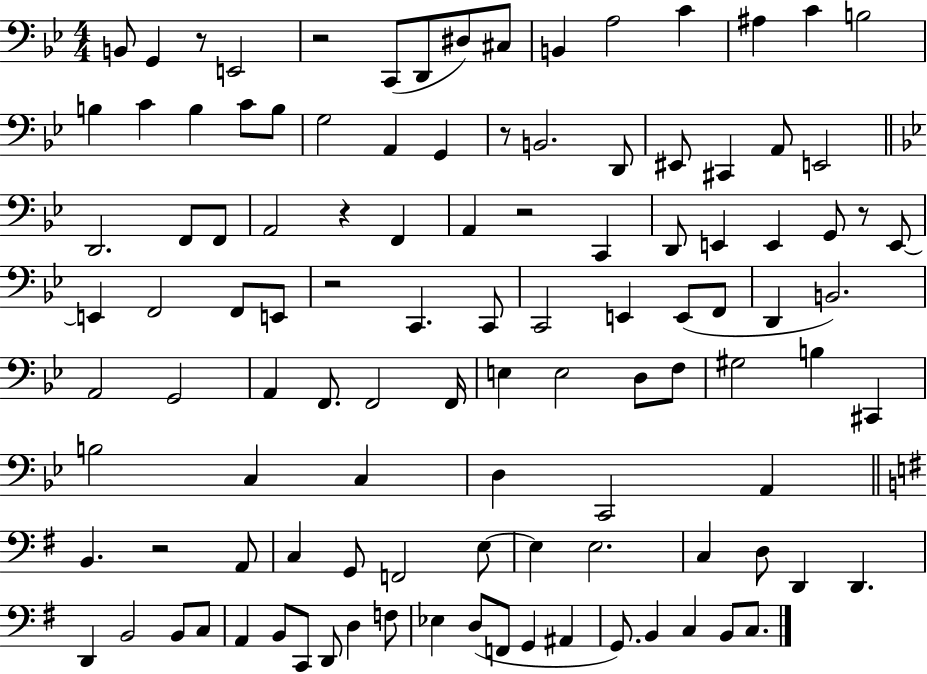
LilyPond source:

{
  \clef bass
  \numericTimeSignature
  \time 4/4
  \key bes \major
  b,8 g,4 r8 e,2 | r2 c,8( d,8 dis8) cis8 | b,4 a2 c'4 | ais4 c'4 b2 | \break b4 c'4 b4 c'8 b8 | g2 a,4 g,4 | r8 b,2. d,8 | eis,8 cis,4 a,8 e,2 | \break \bar "||" \break \key bes \major d,2. f,8 f,8 | a,2 r4 f,4 | a,4 r2 c,4 | d,8 e,4 e,4 g,8 r8 e,8~ | \break e,4 f,2 f,8 e,8 | r2 c,4. c,8 | c,2 e,4 e,8( f,8 | d,4 b,2.) | \break a,2 g,2 | a,4 f,8. f,2 f,16 | e4 e2 d8 f8 | gis2 b4 cis,4 | \break b2 c4 c4 | d4 c,2 a,4 | \bar "||" \break \key g \major b,4. r2 a,8 | c4 g,8 f,2 e8~ | e4 e2. | c4 d8 d,4 d,4. | \break d,4 b,2 b,8 c8 | a,4 b,8 c,8 d,8 d4 f8 | ees4 d8( f,8 g,4 ais,4 | g,8.) b,4 c4 b,8 c8. | \break \bar "|."
}